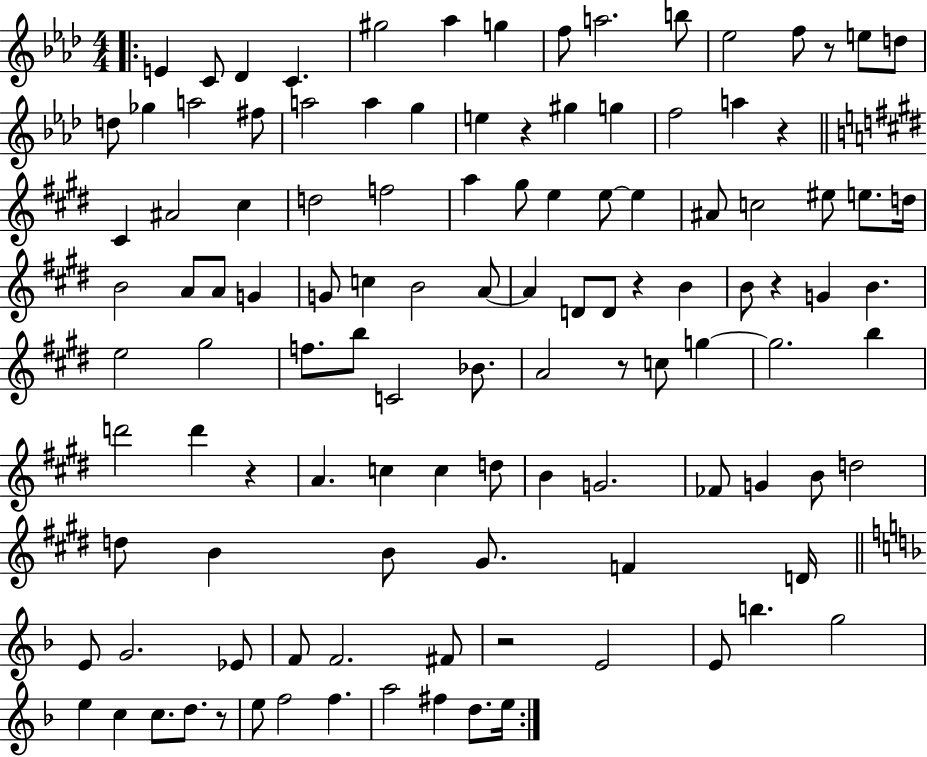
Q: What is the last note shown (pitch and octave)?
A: E5